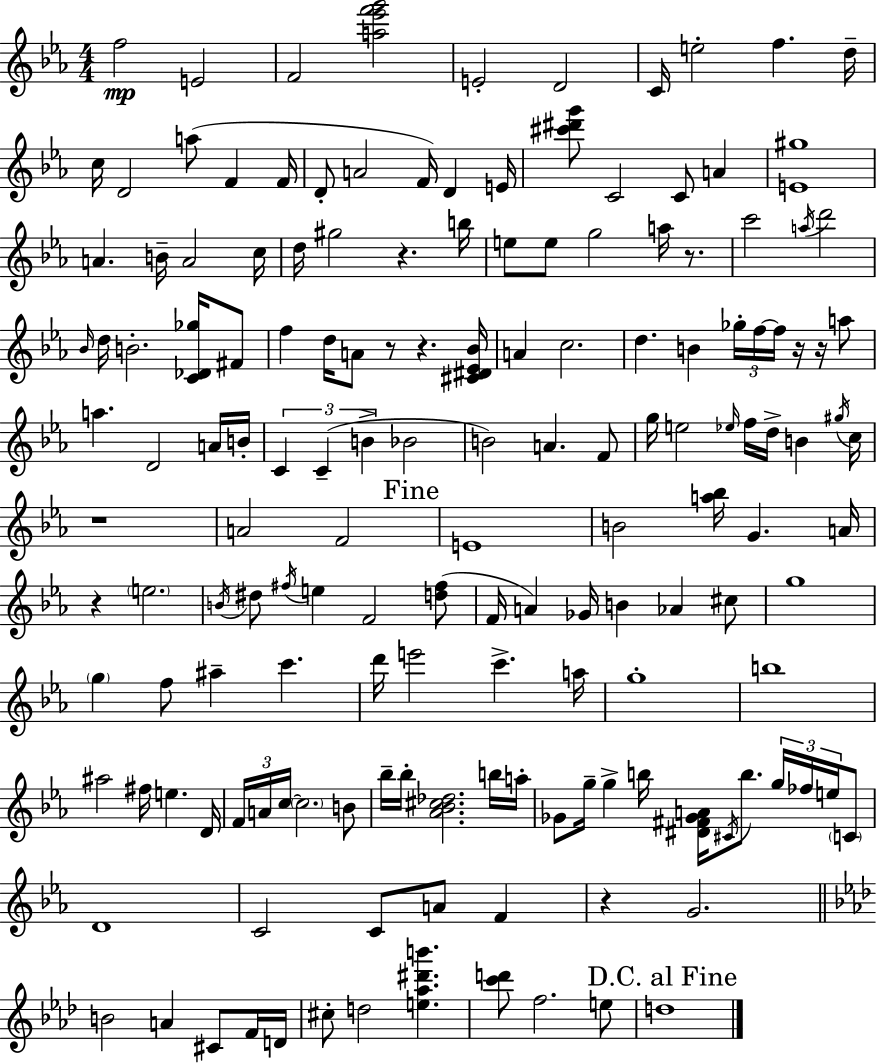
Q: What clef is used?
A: treble